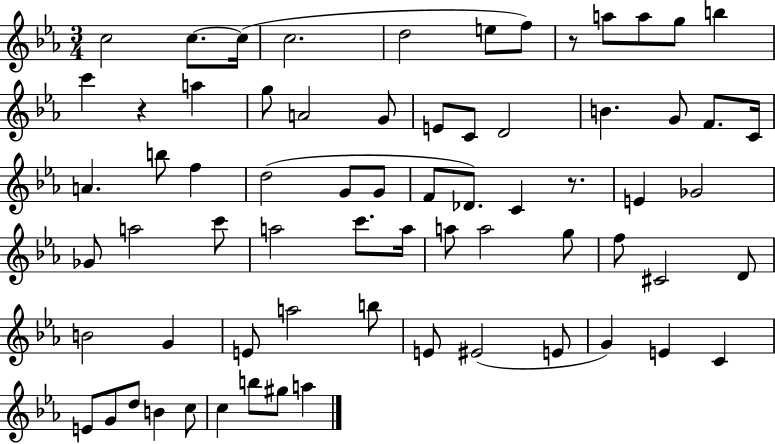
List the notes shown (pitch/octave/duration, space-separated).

C5/h C5/e. C5/s C5/h. D5/h E5/e F5/e R/e A5/e A5/e G5/e B5/q C6/q R/q A5/q G5/e A4/h G4/e E4/e C4/e D4/h B4/q. G4/e F4/e. C4/s A4/q. B5/e F5/q D5/h G4/e G4/e F4/e Db4/e. C4/q R/e. E4/q Gb4/h Gb4/e A5/h C6/e A5/h C6/e. A5/s A5/e A5/h G5/e F5/e C#4/h D4/e B4/h G4/q E4/e A5/h B5/e E4/e E#4/h E4/e G4/q E4/q C4/q E4/e G4/e D5/e B4/q C5/e C5/q B5/e G#5/e A5/q